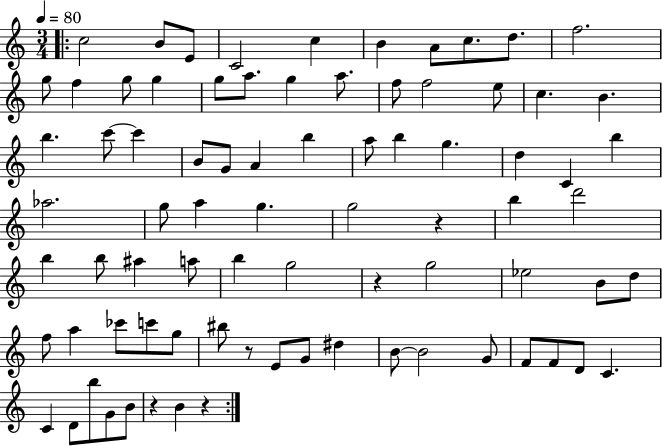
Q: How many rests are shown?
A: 5